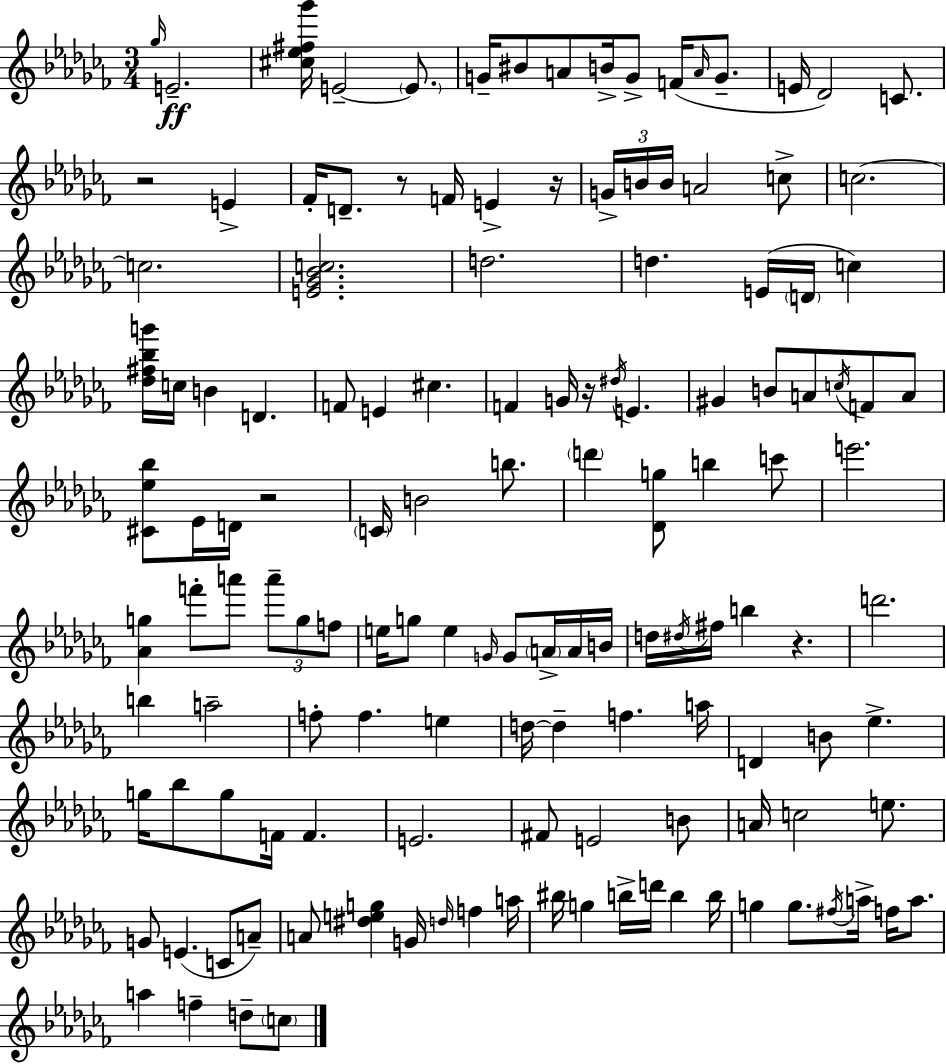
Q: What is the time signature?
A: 3/4